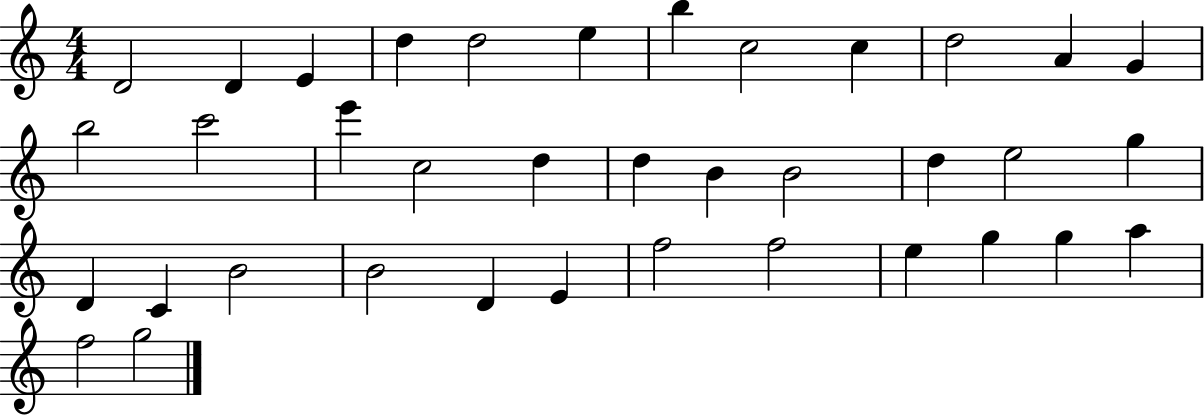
D4/h D4/q E4/q D5/q D5/h E5/q B5/q C5/h C5/q D5/h A4/q G4/q B5/h C6/h E6/q C5/h D5/q D5/q B4/q B4/h D5/q E5/h G5/q D4/q C4/q B4/h B4/h D4/q E4/q F5/h F5/h E5/q G5/q G5/q A5/q F5/h G5/h